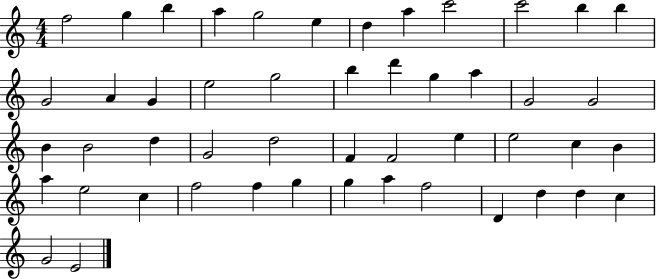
{
  \clef treble
  \numericTimeSignature
  \time 4/4
  \key c \major
  f''2 g''4 b''4 | a''4 g''2 e''4 | d''4 a''4 c'''2 | c'''2 b''4 b''4 | \break g'2 a'4 g'4 | e''2 g''2 | b''4 d'''4 g''4 a''4 | g'2 g'2 | \break b'4 b'2 d''4 | g'2 d''2 | f'4 f'2 e''4 | e''2 c''4 b'4 | \break a''4 e''2 c''4 | f''2 f''4 g''4 | g''4 a''4 f''2 | d'4 d''4 d''4 c''4 | \break g'2 e'2 | \bar "|."
}